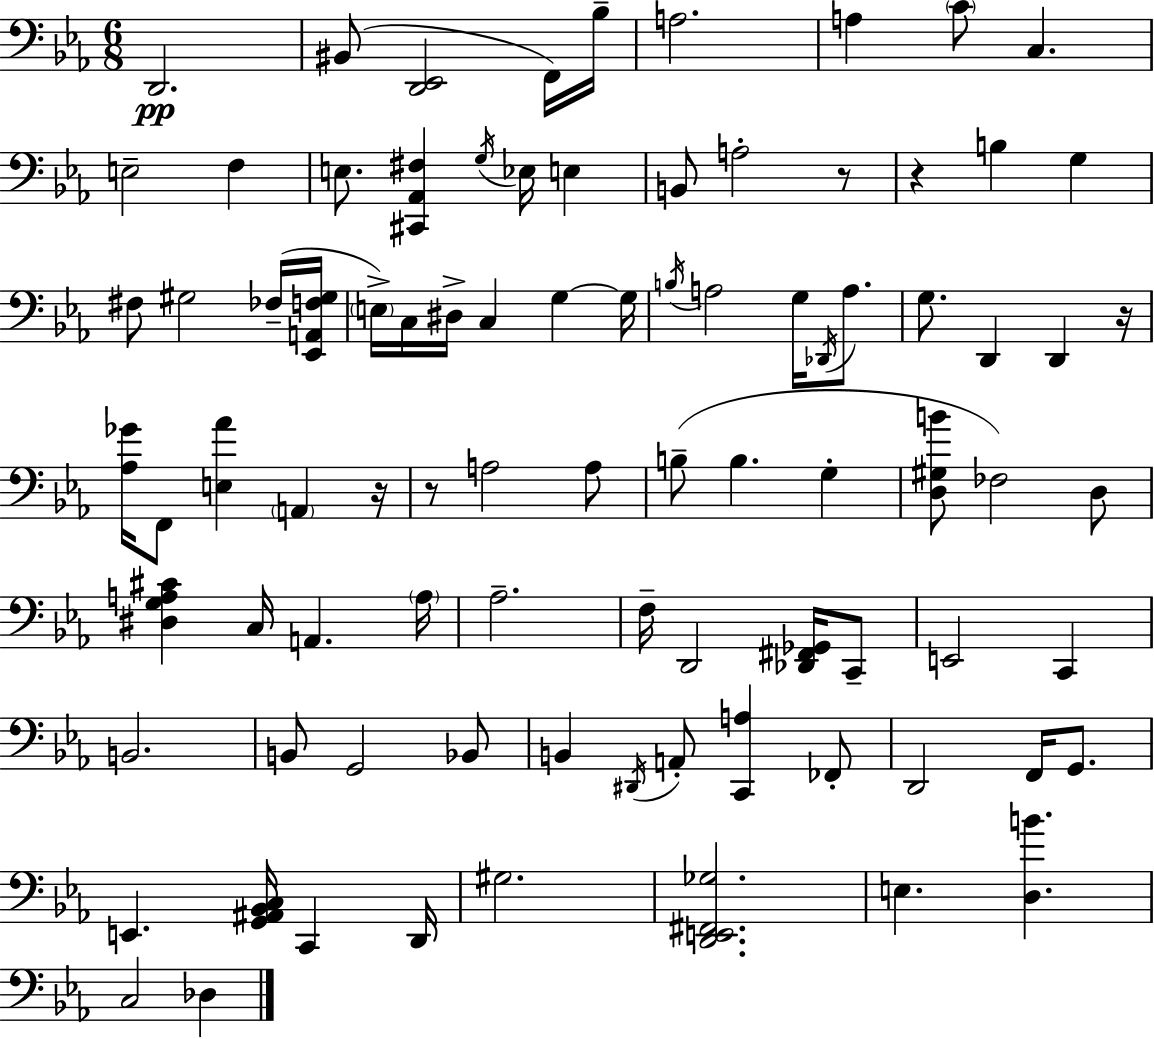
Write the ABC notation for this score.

X:1
T:
M:6/8
L:1/8
K:Cm clef=bass
!pp!D,,6 | (^B,, [D,,E,,]4 F,,/2) !tenuto!_B,/2 | =A,6 | =A,2 C C,3 |
!tenuto!=E,4 F,2 | =E,3/2 [^C,,A,,^F,]2 {/G,/2} _E,/2 =E,2 | =B,, .=A,4 z | z2 =B,2 G,2 |
^F, ^G,4 (!tenuto!_F,/2 [E,,=A,,=F,^G,]/2 | !accent!=E,/2) C,/2 !accent!^D,/2 C,2 G,2- G,/2 | {/=B,/2} =A,4 G,/2 {/_D,,/2} =A,3/2 | G,3/2 D,,2 D,,2 z/2 |
[A,_G]/2 F,, [=E,A]2 =A,,2 z/2 | z =A,4 =A, | (!tenuto!=B, =B,3 .G,2 | [D,^G,=B] _F,4) D, |
[^D,G,=A,^C]2 =C,/2 =A,,3 =A,/2 | !tenuto!A,6 | !tenuto!F,/2 D,,4 [_D,,^F,,_G,,]/2 !tenuto!C,, | =E,,4 C,,2 |
=B,,6 | =B,, G,,4 _B,, | =B,,2 {/^D,,/2} .=A,, [C,,=A,]2 ._F,, | D,,4 F,,/2 G,,3/2 |
=E,,3 [G,,^A,,B,,C,]/2 C,,2 D,,/2 | ^G,6 | [D,,=E,,^F,,_G,]6 | =E,3 [D,=B]3 |
C,4 _D,2 |]